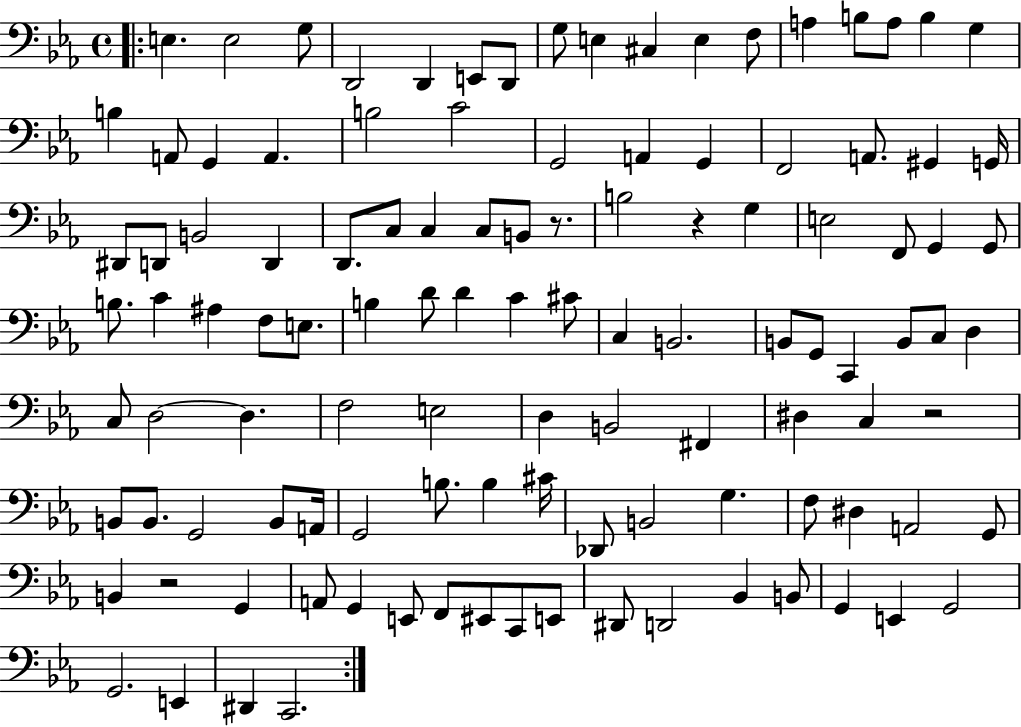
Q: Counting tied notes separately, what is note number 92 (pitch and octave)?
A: A2